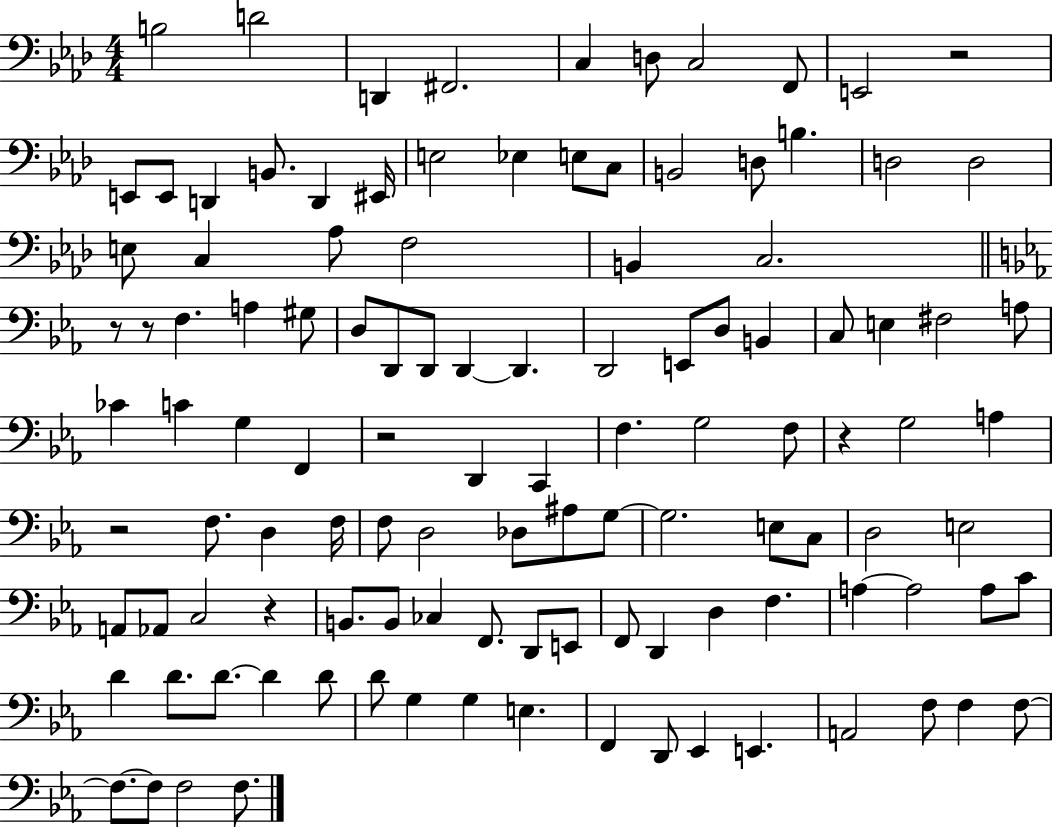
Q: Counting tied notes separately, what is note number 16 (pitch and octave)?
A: E3